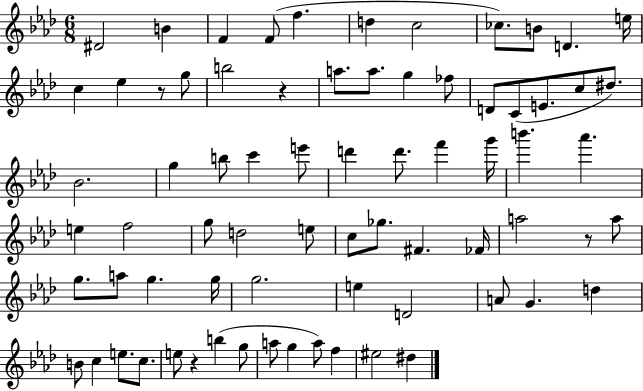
X:1
T:
M:6/8
L:1/8
K:Ab
^D4 =B2 | F2 (F f3 | =d2 c4 | _c3/2) =B =D3 =e/2 |
c2 e2 z g | =b4 z2 | =a3/2 =a3/2 g2 _f | =D (C =E3/2 c ^d3/2) |
B6 | g2 =b c'2 =e' | =d'2 =d'3/2 f'2 g'/2 | =b'3 a'3 |
=e2 f4 | g =d4 =e | c _g3/2 ^F3 _F/2 | =a4 z =a |
g3/2 =a g3 g/2 | g6 | =e2 =D4 | =A G3 =d2 |
=B c2 =e3/2 c3/2 | =e z2 (=b2 g | =a g2 =a) f2 | ^e4 ^d2 |]